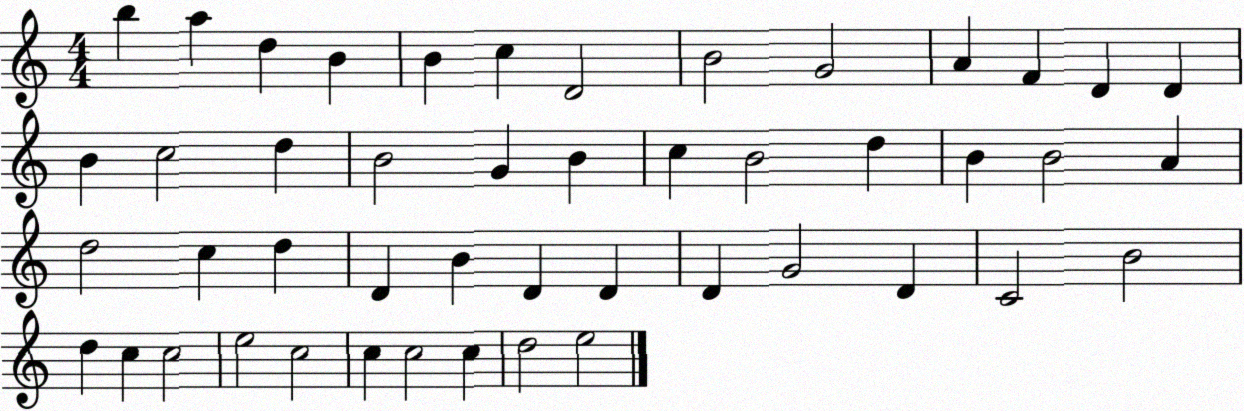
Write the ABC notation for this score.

X:1
T:
M:4/4
L:1/8
K:C
b2 a2 d2 B2 | B2 c2 D4 | B4 G4 | A2 F2 D2 D2 |
B2 c4 d2 | B4 G2 B2 | c2 B4 d2 | B2 B4 A2 |
d4 c2 d2 | D2 B2 D2 D2 | D2 G4 D2 | C4 B4 |
d2 c2 c4 | e4 c4 | c2 c4 c2 | d4 e4 |]